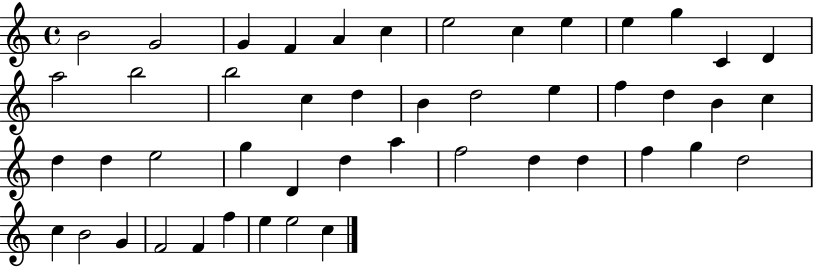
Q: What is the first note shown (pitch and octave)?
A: B4